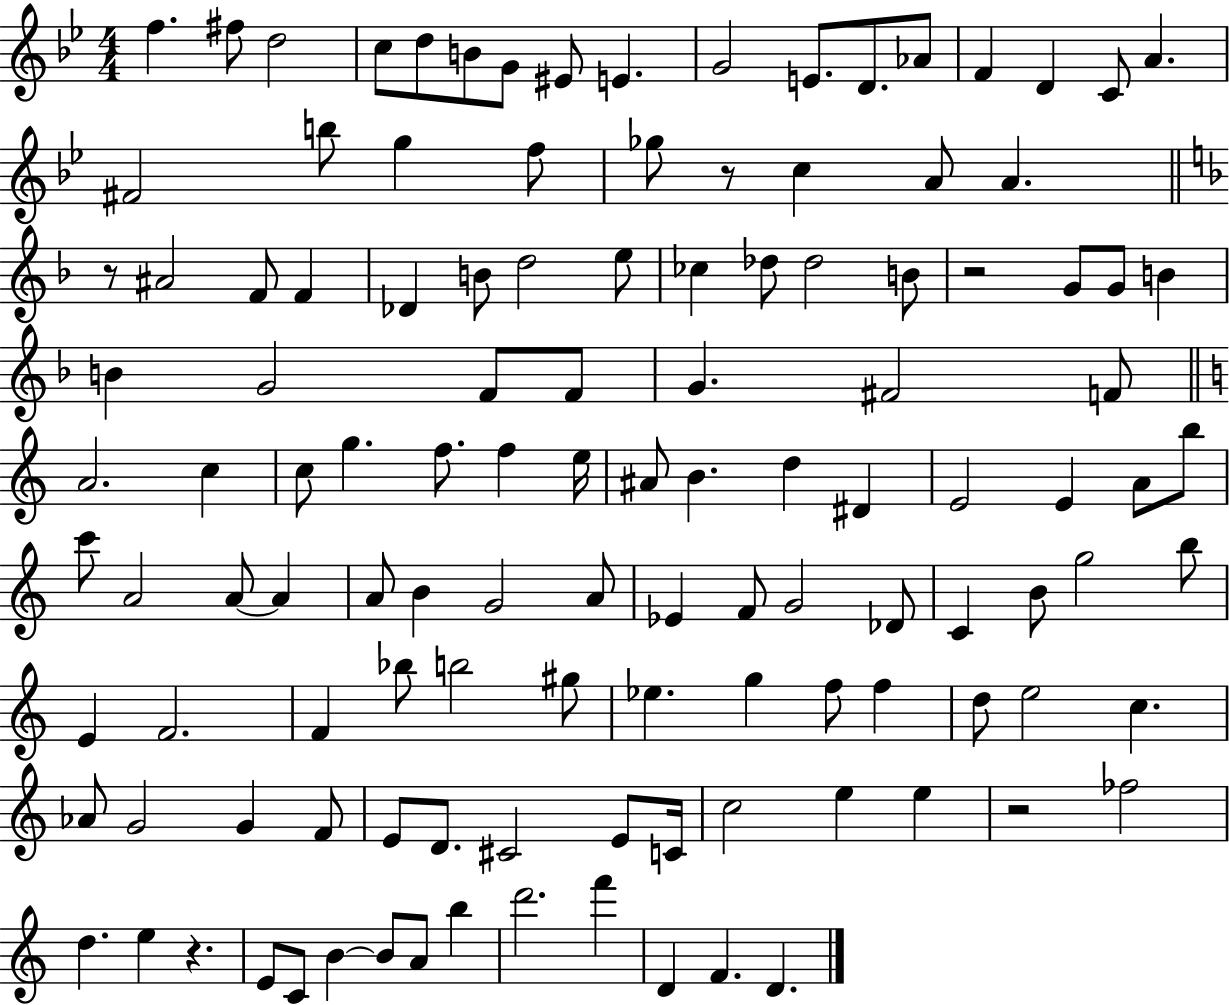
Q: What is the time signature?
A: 4/4